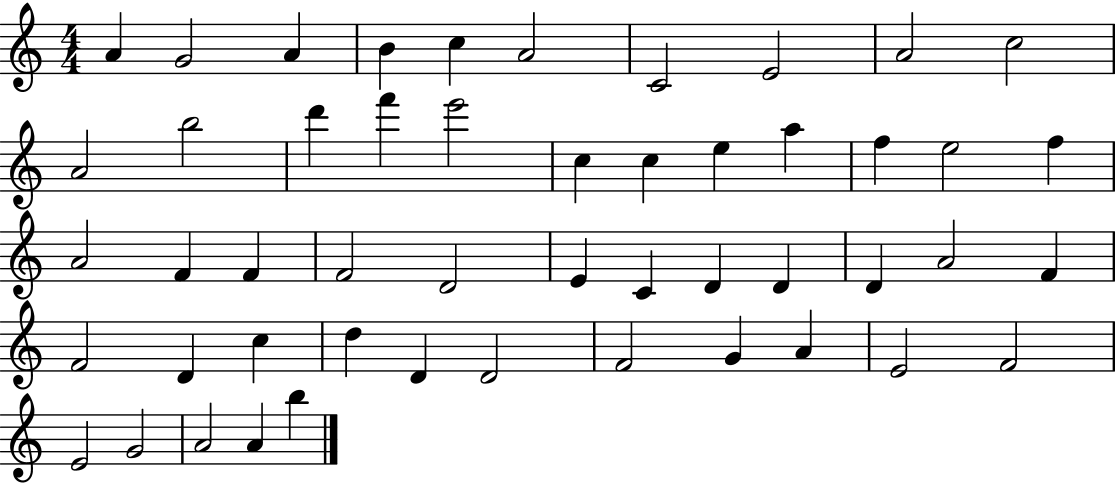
{
  \clef treble
  \numericTimeSignature
  \time 4/4
  \key c \major
  a'4 g'2 a'4 | b'4 c''4 a'2 | c'2 e'2 | a'2 c''2 | \break a'2 b''2 | d'''4 f'''4 e'''2 | c''4 c''4 e''4 a''4 | f''4 e''2 f''4 | \break a'2 f'4 f'4 | f'2 d'2 | e'4 c'4 d'4 d'4 | d'4 a'2 f'4 | \break f'2 d'4 c''4 | d''4 d'4 d'2 | f'2 g'4 a'4 | e'2 f'2 | \break e'2 g'2 | a'2 a'4 b''4 | \bar "|."
}